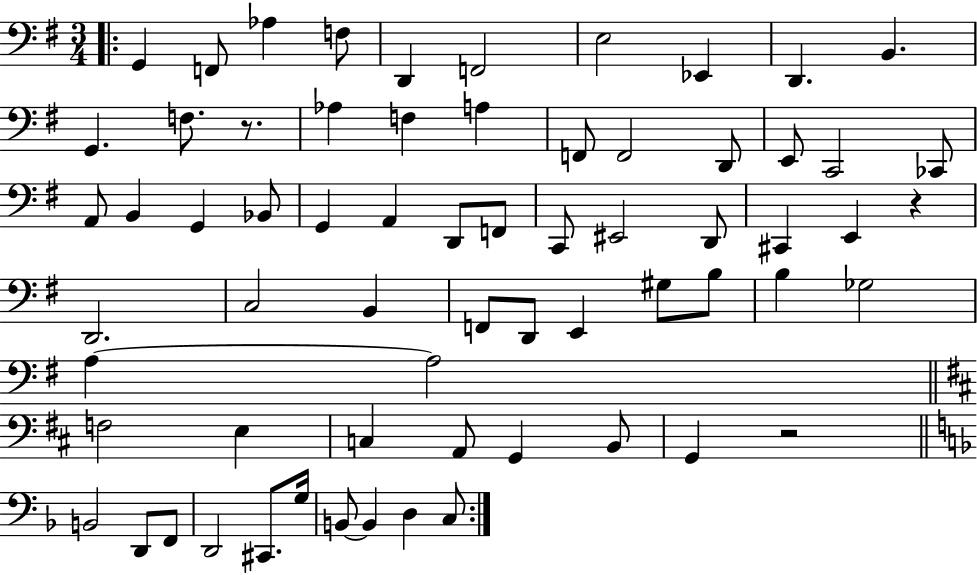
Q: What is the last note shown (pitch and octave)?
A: C3